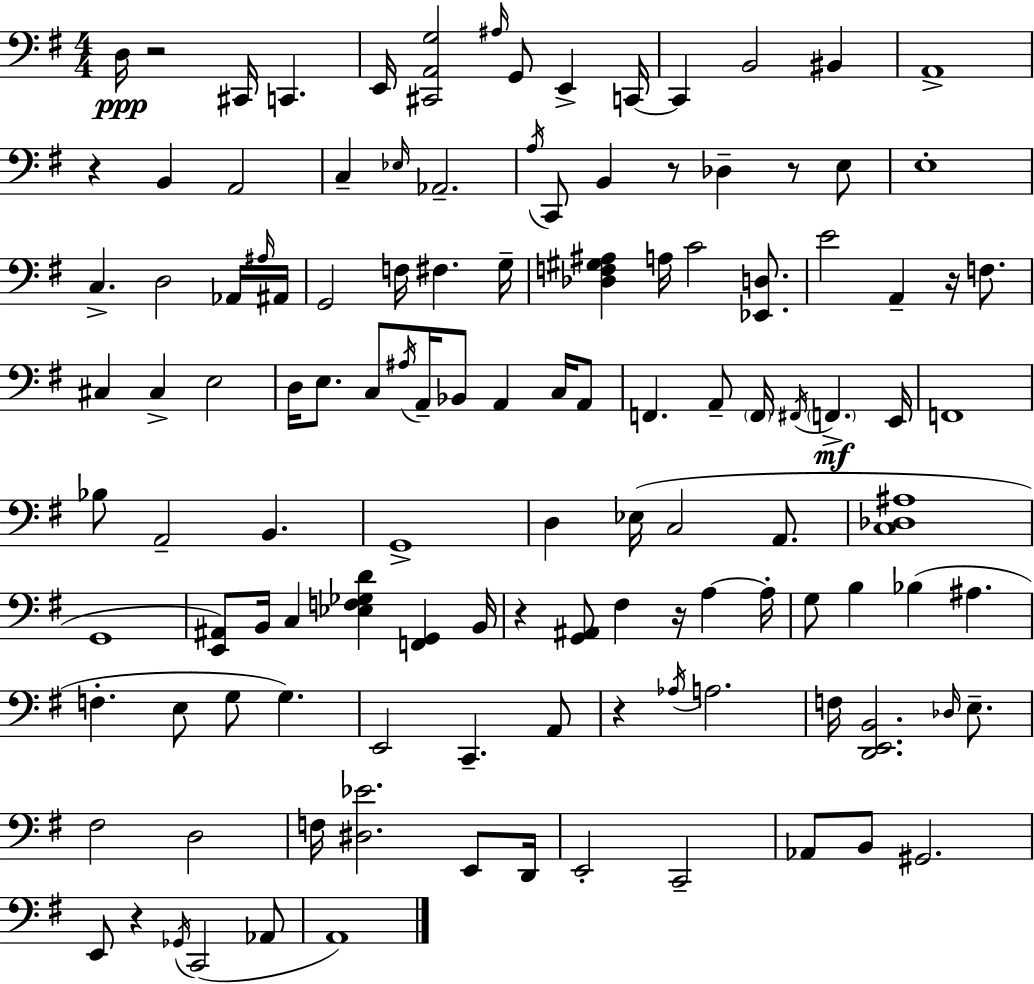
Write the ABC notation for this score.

X:1
T:
M:4/4
L:1/8
K:Em clef=bass
!ppp!D,/2 z4 ^C,,/2 =C,,3 | E,,/2 [^C,,A,,G,]4 {^A,/2} G,, !accent!E,,2 =C,,/2- | C,,2 B,,4 ^B,,2 | !accent!A,,8 |
z2 B,,2 A,,4 | !tenuto!C,2 {_E,/2} !tenuto!_A,,6 | {/A,/2} C,, B,,2 z !tenuto!_D,2 z E, | .E,8 |
!accent!C,3 D,4 _A,,/2 {^A,/2} ^A,,/2 | G,,4 =F,/2 ^F,3 !tenuto!G,/2 | [_D,=F,^G,^A,]2 =A,/2 C4 [_E,,=D,]3/2 | E4 !tenuto!A,,2 z/2 =F,3/2 |
^C,2 !accent!^C,2 E,4 | D,/2 E,3/2 C, {/^A,/2} !tenuto!=A,,/2 _B,, =A,,2 C,/2 =A,, | =F,,3 !tenuto!A,, =F,,/2 {/^F,,/2} !mf!!accent!=F,,3 E,,/2 | =F,,8 |
_B, !tenuto!A,,4 =B,,3 | !accent!G,,8 | D,2 (_E,/2 C,4 A,,3/2 | [C,_D,^A,]8 |
G,,8 | [E,,^A,,]) B,,/2 C,2 [_E,=F,_G,D]2 [=F,,=G,,]2 B,,/2 | z2 [G,,^A,,] F,2 z/2 =A,2- .=A,/2 | G, B,2 (_B,2 ^A,3 |
.=F,3 E, G, G,3) | E,,4 !tenuto!C,,3 A,, | z2 {/_A,/2} =A,6 | =F,/2 [D,,E,,B,,]6 {_D,/2} !tenuto!E,3/2 |
F,4 D,4 | =F,/2 [^D,_E]6 =E,, =D,,/2 | .E,,4 !tenuto!C,,4 | _A,, B,, ^G,,6 |
E,, z2 {/_G,,/2} (C,,4 _A,, | A,,8) |]